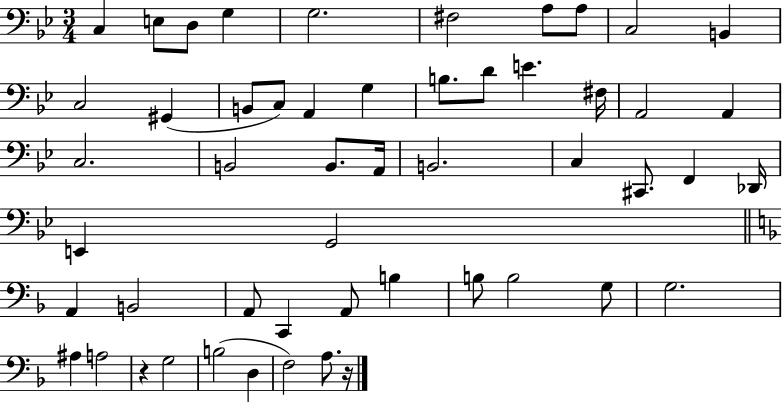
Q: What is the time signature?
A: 3/4